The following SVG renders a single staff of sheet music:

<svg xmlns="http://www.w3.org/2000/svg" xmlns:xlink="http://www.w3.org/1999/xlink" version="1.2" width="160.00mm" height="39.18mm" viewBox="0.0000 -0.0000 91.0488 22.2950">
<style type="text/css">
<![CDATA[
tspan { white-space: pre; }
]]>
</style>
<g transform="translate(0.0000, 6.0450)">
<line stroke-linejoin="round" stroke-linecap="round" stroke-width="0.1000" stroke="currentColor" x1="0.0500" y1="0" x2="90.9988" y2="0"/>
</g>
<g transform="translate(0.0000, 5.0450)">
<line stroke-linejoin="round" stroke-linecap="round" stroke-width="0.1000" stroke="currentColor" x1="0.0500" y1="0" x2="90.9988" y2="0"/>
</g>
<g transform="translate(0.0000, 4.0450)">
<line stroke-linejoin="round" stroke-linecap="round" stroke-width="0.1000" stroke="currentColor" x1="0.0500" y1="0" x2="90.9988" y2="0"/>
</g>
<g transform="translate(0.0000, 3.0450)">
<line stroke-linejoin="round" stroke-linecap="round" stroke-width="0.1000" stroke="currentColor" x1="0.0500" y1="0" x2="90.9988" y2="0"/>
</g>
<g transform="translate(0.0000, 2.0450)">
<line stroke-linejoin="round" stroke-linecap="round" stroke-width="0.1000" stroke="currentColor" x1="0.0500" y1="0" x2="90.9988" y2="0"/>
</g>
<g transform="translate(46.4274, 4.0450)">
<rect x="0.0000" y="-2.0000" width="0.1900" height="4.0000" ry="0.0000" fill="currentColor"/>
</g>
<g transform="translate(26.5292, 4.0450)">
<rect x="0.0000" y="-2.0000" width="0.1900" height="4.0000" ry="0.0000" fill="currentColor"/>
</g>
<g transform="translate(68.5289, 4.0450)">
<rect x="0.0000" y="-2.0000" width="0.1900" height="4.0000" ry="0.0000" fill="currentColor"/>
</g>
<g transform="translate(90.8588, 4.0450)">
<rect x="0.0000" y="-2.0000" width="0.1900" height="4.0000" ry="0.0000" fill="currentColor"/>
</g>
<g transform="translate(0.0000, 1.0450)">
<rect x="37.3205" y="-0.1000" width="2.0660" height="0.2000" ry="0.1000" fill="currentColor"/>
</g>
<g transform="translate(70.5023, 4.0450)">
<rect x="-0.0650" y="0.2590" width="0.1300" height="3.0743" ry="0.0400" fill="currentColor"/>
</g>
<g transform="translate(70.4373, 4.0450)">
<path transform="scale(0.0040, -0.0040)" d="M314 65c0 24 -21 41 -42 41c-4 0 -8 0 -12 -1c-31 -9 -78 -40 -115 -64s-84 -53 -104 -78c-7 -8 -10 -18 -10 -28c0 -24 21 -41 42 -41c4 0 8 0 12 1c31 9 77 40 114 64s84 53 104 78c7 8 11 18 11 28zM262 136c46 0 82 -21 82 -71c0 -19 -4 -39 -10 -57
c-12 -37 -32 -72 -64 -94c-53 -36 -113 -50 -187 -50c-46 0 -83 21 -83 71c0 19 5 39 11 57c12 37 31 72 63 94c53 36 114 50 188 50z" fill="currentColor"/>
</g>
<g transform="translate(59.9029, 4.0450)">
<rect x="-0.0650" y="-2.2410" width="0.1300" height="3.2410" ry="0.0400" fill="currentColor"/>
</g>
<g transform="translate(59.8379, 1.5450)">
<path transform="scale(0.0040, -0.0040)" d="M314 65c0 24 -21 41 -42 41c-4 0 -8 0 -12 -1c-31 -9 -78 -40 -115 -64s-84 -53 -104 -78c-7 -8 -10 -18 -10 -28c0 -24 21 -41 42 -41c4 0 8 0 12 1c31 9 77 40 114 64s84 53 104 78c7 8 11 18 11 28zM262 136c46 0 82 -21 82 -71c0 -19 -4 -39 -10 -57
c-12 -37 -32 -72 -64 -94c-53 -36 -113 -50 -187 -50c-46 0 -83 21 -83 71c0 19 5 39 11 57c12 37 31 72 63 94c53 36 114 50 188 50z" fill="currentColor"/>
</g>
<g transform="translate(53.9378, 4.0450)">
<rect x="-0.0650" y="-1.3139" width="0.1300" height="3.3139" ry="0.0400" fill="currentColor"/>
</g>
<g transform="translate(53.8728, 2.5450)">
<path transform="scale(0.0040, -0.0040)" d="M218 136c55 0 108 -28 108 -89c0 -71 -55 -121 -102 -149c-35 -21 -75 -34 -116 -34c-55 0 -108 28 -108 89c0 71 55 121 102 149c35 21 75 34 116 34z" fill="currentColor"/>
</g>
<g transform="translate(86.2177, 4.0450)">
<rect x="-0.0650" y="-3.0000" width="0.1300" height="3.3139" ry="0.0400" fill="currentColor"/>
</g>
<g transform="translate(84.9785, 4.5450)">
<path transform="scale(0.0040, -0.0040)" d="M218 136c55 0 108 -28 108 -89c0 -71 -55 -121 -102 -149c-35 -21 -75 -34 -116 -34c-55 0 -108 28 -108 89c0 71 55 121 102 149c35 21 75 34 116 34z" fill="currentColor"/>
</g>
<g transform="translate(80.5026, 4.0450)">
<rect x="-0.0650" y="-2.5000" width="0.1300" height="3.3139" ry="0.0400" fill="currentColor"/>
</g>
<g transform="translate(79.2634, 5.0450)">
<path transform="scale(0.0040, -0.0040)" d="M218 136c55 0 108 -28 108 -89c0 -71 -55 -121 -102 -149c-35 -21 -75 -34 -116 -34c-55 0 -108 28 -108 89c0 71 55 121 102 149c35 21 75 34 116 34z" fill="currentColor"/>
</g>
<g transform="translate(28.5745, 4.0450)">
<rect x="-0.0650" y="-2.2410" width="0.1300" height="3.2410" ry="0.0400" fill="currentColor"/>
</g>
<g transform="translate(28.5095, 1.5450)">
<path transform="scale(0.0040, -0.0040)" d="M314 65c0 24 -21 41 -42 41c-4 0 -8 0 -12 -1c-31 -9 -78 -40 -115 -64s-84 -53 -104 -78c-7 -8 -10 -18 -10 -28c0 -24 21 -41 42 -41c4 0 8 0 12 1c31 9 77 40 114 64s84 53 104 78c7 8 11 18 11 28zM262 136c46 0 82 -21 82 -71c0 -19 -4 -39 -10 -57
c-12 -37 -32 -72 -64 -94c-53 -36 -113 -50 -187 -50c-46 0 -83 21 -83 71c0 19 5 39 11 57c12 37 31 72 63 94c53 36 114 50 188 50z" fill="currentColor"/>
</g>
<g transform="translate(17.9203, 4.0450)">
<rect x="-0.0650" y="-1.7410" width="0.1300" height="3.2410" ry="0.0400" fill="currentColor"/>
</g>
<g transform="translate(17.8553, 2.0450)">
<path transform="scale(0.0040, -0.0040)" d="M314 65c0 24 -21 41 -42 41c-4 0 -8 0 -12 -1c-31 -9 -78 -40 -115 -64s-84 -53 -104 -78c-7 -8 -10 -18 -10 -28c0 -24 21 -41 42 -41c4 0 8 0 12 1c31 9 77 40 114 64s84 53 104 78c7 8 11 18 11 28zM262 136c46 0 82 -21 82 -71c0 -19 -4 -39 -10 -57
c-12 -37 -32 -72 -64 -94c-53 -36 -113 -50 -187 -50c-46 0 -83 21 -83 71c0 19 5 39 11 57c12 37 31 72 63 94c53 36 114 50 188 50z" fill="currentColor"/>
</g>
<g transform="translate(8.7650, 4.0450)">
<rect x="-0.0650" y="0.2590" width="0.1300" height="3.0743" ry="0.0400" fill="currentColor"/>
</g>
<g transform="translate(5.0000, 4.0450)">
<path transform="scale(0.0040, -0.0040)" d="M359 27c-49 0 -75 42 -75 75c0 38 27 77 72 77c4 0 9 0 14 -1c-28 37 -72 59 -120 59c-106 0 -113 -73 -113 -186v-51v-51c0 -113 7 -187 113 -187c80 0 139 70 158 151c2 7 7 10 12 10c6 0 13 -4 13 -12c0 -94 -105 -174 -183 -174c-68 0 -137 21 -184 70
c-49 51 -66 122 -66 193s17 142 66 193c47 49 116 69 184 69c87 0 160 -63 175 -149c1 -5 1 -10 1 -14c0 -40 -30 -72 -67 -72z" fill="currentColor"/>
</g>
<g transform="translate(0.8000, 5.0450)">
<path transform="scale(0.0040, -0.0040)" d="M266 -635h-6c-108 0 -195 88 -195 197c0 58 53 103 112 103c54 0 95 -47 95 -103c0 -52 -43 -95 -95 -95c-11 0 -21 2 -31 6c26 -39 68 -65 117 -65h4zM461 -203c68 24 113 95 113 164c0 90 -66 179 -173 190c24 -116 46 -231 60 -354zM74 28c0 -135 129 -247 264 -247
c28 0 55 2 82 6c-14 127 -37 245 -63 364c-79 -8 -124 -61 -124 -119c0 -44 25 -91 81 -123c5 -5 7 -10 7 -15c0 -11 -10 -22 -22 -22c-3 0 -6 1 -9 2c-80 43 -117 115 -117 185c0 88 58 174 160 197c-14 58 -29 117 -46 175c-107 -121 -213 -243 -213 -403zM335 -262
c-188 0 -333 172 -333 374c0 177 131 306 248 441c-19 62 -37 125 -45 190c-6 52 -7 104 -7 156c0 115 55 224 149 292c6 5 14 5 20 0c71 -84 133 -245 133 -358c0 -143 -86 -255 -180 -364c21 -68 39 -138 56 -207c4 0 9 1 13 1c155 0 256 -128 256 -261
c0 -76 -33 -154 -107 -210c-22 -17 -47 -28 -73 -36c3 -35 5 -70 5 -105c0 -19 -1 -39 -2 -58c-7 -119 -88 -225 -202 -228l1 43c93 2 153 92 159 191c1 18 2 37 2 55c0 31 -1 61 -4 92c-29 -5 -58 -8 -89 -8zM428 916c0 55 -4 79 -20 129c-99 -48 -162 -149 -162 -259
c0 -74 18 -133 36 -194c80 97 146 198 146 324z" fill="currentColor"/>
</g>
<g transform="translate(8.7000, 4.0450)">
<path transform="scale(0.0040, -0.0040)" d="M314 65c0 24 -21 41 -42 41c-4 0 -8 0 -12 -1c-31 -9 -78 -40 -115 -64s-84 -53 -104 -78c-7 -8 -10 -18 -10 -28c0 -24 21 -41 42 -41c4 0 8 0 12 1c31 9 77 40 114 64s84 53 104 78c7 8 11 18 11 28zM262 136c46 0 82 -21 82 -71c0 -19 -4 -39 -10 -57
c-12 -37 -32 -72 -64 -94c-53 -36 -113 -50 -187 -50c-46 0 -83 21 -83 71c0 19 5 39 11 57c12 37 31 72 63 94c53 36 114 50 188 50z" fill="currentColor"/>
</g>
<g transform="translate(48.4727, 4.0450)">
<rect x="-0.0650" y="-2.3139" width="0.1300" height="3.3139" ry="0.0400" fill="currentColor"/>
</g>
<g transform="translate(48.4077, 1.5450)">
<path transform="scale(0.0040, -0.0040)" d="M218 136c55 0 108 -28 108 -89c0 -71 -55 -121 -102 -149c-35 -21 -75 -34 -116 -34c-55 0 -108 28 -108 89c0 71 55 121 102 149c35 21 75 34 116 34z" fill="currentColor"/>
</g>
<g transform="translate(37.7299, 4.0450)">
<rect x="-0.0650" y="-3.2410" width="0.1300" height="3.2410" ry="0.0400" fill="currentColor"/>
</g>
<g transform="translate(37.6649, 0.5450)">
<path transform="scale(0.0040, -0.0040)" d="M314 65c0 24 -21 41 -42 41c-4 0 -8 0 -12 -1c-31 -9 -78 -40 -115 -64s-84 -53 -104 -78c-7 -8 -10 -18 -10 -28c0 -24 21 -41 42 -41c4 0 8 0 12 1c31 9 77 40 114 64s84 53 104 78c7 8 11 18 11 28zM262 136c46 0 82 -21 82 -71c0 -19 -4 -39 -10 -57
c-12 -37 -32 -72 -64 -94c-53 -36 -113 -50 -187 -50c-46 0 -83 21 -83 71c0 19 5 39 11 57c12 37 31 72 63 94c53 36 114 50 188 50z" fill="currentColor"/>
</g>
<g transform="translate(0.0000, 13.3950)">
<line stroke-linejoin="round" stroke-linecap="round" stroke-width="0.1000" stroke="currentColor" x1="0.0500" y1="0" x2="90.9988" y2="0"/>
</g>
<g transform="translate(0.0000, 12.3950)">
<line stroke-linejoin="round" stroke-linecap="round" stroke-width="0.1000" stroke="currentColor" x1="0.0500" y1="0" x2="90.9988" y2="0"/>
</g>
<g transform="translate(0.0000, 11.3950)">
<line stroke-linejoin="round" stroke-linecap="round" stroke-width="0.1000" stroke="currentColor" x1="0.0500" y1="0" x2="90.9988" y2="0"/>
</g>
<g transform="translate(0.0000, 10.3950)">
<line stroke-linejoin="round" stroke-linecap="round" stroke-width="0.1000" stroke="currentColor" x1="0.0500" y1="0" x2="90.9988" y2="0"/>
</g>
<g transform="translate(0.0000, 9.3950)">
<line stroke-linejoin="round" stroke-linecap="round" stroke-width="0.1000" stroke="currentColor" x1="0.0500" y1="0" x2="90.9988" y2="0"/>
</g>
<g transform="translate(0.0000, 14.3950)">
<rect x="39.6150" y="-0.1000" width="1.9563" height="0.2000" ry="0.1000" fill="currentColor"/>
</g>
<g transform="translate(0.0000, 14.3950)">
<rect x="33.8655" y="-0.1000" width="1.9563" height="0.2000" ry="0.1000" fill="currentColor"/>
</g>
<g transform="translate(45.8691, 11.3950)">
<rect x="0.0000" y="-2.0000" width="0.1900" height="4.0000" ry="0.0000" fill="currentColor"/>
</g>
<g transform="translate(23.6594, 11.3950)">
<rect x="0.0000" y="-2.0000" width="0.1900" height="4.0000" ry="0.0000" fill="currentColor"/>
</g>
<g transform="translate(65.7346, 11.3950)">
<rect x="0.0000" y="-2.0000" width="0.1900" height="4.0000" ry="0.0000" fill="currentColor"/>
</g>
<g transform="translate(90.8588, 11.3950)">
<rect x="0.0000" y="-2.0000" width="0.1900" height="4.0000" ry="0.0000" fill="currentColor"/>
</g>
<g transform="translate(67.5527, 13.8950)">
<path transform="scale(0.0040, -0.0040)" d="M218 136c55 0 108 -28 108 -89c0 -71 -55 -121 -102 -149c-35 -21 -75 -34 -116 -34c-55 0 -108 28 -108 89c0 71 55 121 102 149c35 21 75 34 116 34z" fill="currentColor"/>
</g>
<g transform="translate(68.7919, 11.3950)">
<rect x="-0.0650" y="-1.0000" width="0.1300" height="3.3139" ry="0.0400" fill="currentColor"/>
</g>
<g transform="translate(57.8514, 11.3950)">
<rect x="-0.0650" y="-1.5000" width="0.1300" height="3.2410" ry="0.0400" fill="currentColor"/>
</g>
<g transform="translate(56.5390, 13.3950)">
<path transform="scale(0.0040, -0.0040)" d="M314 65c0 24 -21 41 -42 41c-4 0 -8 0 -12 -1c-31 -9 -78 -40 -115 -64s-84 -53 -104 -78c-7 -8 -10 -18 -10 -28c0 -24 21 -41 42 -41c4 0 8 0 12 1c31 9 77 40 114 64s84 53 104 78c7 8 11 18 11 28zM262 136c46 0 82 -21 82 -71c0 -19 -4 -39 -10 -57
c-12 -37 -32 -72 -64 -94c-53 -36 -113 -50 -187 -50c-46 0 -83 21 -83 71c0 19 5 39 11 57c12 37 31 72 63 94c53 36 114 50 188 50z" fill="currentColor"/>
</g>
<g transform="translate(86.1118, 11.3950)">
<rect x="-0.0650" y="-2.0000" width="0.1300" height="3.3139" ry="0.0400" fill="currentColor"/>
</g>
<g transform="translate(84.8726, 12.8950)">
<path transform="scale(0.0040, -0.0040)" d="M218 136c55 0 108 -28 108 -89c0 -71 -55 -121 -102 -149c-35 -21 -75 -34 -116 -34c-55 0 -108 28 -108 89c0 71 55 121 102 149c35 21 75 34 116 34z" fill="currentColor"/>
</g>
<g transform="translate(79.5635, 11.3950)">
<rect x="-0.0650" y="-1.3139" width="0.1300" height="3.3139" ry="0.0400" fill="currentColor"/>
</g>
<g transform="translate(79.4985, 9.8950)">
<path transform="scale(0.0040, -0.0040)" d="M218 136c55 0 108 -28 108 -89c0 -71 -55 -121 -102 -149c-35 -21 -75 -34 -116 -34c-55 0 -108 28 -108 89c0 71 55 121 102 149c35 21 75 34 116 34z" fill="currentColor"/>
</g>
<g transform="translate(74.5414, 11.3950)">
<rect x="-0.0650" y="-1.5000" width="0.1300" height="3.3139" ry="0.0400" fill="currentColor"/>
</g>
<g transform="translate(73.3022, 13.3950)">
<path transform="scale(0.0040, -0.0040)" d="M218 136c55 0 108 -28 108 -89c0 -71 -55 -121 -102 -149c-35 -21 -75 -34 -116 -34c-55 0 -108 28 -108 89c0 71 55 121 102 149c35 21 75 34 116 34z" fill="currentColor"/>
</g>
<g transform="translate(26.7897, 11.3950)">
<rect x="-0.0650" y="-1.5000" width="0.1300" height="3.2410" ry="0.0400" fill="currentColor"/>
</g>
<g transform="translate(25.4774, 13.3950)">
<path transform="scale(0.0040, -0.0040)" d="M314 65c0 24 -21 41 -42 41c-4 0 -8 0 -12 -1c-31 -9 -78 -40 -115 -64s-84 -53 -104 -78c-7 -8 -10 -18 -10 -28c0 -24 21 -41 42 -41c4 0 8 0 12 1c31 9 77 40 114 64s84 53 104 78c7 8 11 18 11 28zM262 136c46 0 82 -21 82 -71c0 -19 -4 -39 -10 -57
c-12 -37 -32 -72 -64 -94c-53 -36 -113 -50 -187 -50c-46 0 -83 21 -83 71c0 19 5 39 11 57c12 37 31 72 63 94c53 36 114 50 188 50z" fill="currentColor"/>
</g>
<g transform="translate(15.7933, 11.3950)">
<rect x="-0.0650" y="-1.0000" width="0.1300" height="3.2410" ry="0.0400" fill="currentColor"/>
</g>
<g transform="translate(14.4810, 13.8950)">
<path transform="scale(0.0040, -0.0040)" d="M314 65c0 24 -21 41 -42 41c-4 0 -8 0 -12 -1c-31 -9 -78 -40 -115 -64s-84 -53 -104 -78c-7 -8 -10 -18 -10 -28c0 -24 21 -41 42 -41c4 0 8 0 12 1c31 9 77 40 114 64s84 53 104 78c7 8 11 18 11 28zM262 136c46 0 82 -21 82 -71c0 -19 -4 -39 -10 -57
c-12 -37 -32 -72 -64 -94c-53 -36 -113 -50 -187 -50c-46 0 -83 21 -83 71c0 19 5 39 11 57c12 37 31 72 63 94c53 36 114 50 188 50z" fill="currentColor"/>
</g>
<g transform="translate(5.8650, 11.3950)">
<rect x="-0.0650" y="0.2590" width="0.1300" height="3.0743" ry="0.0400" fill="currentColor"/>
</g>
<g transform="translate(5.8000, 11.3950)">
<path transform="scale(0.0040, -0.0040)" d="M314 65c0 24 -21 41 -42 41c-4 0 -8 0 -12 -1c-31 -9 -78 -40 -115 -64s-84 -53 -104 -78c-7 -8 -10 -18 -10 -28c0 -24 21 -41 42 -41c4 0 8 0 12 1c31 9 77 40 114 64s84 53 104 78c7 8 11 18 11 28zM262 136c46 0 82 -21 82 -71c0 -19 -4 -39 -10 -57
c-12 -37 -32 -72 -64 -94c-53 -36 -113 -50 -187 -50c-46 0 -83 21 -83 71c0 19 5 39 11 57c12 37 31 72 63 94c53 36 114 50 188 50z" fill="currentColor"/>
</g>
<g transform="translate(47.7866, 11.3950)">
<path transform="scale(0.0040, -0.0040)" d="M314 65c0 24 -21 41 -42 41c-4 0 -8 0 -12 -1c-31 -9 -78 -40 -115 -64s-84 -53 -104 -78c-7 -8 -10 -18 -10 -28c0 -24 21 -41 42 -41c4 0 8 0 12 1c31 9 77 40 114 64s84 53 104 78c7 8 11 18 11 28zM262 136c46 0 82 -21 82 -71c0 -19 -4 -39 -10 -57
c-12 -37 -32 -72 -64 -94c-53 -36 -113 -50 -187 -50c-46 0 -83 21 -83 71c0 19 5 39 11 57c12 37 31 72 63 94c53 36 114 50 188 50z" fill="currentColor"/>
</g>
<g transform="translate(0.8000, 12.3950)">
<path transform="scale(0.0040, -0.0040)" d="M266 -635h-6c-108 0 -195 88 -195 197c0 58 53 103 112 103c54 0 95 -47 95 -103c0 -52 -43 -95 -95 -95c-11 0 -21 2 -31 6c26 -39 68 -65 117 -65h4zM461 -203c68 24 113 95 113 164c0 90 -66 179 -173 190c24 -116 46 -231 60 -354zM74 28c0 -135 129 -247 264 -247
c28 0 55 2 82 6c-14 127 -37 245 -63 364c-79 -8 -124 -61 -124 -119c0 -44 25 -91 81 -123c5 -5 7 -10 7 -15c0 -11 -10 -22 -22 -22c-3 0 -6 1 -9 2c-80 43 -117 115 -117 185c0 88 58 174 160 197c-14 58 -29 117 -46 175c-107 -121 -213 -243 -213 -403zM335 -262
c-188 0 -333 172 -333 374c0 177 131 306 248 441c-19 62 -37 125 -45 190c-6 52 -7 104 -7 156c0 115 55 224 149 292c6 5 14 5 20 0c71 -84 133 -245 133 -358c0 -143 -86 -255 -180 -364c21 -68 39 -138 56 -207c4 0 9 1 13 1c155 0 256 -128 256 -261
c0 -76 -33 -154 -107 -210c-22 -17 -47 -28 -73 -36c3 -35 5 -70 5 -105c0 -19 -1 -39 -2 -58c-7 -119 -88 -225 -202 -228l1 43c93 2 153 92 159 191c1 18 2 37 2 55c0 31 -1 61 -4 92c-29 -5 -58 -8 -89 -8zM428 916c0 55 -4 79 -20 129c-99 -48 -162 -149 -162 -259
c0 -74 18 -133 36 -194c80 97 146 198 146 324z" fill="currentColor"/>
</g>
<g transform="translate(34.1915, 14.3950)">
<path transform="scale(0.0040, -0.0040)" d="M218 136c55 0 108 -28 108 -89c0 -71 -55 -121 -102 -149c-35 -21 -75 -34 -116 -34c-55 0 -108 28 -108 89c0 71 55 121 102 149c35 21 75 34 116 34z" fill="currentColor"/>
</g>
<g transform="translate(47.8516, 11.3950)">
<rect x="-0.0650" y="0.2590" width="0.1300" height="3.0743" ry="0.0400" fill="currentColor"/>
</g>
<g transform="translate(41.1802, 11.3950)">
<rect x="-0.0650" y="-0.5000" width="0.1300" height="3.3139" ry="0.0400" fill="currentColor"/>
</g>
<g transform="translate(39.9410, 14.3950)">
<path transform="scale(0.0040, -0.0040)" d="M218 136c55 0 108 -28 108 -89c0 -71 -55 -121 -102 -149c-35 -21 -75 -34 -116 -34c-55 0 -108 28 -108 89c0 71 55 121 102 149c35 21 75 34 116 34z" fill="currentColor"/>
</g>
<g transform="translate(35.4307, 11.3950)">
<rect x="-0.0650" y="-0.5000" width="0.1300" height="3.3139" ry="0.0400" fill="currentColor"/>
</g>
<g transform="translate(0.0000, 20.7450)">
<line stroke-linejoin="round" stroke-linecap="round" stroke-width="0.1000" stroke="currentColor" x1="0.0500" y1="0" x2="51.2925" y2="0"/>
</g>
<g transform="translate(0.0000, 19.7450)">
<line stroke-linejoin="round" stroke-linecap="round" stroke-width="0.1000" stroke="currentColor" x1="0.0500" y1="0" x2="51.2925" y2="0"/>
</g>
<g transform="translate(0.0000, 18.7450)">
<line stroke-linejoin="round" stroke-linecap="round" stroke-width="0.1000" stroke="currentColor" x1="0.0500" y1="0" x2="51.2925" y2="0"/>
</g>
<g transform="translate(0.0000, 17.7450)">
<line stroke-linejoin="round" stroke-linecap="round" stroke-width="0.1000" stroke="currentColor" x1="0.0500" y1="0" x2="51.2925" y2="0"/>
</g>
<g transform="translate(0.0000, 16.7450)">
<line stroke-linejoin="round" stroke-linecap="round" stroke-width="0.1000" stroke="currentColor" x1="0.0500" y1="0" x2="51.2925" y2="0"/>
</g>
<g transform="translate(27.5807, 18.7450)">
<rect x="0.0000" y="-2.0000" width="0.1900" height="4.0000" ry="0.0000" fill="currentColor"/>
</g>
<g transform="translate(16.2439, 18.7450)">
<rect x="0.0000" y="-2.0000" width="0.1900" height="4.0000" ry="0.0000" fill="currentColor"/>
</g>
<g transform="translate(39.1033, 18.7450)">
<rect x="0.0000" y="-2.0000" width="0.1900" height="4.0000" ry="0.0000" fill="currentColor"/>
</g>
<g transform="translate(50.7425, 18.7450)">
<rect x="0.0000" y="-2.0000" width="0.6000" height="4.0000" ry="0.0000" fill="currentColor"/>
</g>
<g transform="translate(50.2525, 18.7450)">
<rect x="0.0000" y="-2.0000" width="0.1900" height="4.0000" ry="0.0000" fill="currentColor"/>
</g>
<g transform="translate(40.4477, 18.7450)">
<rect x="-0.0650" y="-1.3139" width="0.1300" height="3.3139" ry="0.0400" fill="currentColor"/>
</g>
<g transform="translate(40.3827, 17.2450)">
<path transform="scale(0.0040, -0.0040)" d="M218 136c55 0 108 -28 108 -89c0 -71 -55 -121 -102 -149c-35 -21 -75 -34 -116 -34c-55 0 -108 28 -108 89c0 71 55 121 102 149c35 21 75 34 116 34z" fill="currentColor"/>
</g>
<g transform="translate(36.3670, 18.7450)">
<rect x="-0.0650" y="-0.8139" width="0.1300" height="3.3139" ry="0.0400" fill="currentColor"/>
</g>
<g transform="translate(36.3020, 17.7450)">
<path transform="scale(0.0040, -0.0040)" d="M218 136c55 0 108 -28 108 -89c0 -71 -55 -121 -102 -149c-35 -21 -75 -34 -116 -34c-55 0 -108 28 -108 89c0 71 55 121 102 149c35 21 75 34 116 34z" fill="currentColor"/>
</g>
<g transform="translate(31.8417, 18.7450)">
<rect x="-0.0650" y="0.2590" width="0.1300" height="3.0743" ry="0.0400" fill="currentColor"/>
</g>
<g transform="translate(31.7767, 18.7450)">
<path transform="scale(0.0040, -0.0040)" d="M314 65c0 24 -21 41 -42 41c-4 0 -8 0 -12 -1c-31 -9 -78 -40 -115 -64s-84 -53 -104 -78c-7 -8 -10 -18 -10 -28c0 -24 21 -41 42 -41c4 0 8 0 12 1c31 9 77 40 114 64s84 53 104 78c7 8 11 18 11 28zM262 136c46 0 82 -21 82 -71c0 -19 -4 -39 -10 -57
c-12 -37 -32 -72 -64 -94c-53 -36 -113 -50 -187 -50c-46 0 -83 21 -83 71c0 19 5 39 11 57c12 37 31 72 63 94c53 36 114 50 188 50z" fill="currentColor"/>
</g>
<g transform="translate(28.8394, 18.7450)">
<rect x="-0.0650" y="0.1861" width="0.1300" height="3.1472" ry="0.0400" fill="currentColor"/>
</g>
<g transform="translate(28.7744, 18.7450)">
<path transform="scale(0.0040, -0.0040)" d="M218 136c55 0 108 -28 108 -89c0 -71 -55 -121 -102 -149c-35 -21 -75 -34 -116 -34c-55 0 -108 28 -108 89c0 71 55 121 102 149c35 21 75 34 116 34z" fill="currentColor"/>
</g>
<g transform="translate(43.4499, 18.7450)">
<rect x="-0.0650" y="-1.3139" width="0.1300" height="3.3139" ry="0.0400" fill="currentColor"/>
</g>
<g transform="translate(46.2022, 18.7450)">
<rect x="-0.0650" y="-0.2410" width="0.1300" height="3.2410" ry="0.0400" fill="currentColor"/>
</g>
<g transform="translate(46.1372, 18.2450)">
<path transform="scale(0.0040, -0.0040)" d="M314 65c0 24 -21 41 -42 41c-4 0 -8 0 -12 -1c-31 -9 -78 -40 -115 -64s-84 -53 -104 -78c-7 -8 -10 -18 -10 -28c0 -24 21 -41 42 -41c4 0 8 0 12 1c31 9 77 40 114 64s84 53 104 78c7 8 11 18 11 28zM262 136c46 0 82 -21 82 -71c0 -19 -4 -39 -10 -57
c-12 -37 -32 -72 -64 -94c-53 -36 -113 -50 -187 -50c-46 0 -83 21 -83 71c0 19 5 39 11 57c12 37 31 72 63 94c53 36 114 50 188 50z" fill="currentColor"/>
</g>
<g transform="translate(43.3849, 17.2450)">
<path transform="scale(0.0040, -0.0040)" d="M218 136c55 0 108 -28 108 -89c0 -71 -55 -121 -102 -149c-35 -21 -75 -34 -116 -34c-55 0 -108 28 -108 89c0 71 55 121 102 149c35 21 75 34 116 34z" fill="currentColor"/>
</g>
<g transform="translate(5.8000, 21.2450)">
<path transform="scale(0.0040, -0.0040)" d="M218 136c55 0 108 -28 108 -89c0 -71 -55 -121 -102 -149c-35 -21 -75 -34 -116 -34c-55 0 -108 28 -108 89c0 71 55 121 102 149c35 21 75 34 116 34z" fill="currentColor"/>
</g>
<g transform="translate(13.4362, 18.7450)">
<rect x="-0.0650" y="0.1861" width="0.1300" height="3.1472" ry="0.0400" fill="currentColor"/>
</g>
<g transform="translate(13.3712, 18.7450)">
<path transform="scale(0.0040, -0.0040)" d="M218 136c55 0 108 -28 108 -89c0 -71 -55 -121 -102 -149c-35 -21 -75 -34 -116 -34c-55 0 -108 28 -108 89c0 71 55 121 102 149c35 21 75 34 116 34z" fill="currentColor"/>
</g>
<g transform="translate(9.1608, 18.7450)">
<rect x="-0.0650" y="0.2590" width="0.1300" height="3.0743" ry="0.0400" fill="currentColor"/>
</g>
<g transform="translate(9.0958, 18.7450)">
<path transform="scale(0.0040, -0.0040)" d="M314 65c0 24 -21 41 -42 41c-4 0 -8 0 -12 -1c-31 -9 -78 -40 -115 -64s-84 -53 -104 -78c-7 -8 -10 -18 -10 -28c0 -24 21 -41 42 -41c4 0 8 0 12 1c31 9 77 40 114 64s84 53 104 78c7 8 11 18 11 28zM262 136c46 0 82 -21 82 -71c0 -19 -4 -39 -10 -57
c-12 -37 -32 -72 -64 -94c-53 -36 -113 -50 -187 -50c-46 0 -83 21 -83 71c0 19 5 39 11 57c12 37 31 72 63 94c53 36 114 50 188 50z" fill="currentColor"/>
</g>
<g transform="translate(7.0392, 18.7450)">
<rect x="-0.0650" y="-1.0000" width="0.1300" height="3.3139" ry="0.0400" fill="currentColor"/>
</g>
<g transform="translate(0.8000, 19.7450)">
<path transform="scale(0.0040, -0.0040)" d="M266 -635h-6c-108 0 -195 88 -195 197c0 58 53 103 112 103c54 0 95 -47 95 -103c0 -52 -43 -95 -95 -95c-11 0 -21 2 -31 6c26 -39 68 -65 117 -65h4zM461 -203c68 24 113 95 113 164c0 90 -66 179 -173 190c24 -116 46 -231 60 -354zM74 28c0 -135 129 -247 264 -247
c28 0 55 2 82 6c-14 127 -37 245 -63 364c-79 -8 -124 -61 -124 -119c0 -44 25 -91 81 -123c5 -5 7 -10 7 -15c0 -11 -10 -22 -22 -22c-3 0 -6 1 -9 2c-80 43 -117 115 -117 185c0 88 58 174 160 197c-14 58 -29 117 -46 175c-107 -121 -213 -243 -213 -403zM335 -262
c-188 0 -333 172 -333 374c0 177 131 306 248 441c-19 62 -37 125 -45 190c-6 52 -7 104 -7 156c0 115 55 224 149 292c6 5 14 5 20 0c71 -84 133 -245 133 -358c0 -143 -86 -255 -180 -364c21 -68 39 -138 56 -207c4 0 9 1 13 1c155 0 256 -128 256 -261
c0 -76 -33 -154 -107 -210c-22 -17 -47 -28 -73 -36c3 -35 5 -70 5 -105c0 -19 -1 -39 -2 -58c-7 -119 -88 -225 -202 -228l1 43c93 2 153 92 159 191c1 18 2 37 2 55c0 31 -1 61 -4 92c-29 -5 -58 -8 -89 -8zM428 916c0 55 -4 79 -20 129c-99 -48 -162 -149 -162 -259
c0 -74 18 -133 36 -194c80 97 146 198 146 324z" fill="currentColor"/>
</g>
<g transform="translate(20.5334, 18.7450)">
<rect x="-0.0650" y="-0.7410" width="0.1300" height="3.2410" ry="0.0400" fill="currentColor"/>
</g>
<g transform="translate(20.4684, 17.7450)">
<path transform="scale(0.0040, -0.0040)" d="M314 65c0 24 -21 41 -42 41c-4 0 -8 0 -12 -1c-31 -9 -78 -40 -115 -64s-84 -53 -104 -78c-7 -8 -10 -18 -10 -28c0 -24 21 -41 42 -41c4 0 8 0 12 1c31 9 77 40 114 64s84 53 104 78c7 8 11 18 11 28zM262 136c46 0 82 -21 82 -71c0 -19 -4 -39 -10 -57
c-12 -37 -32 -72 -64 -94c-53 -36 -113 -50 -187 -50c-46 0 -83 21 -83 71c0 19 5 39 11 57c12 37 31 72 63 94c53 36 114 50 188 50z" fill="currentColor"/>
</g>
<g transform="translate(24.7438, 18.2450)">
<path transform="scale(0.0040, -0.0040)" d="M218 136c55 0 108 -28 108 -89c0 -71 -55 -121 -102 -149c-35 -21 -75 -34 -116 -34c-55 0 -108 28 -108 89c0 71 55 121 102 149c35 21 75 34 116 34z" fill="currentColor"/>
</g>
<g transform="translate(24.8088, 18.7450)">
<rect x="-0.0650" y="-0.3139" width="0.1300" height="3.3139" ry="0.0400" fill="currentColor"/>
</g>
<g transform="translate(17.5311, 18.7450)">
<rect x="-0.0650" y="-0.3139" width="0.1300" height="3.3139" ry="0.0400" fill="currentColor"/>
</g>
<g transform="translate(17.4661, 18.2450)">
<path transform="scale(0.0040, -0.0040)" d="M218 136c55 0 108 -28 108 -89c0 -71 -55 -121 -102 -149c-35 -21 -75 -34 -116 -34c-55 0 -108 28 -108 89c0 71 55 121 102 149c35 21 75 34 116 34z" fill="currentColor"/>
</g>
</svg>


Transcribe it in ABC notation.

X:1
T:
M:C
L:1/8
K:C
B4 f4 | g4 b4 | g2 e2 g4 | B4 G2 A2 |
B4 D4 | E4 C2 C2 | B4 E4 | D2 E2 e2 F2 |
D2 B4 B2 | c2 d4 c2 | B2 B4 d2 | e2 e2 c4 |]